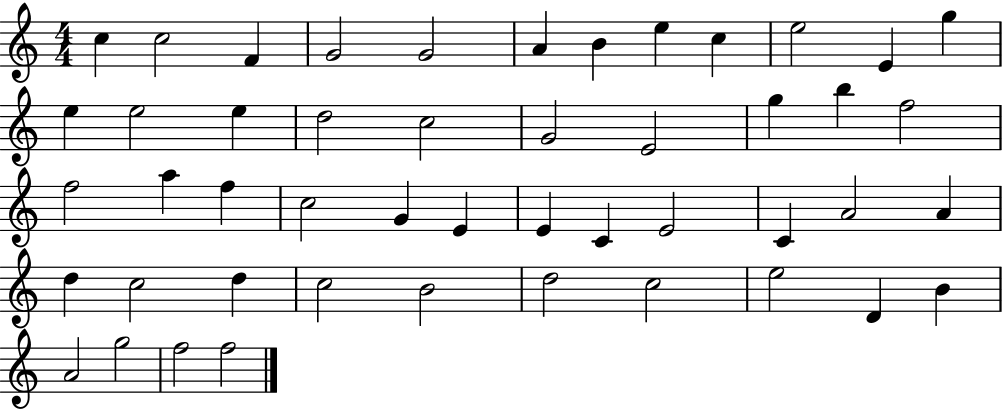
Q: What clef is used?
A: treble